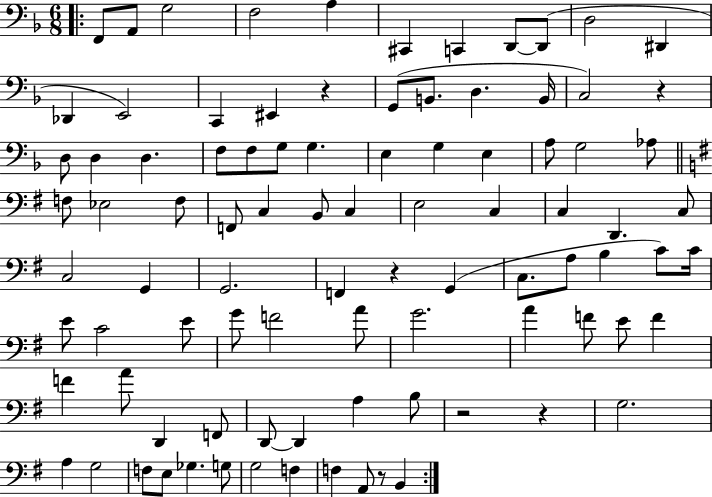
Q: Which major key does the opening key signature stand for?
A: F major